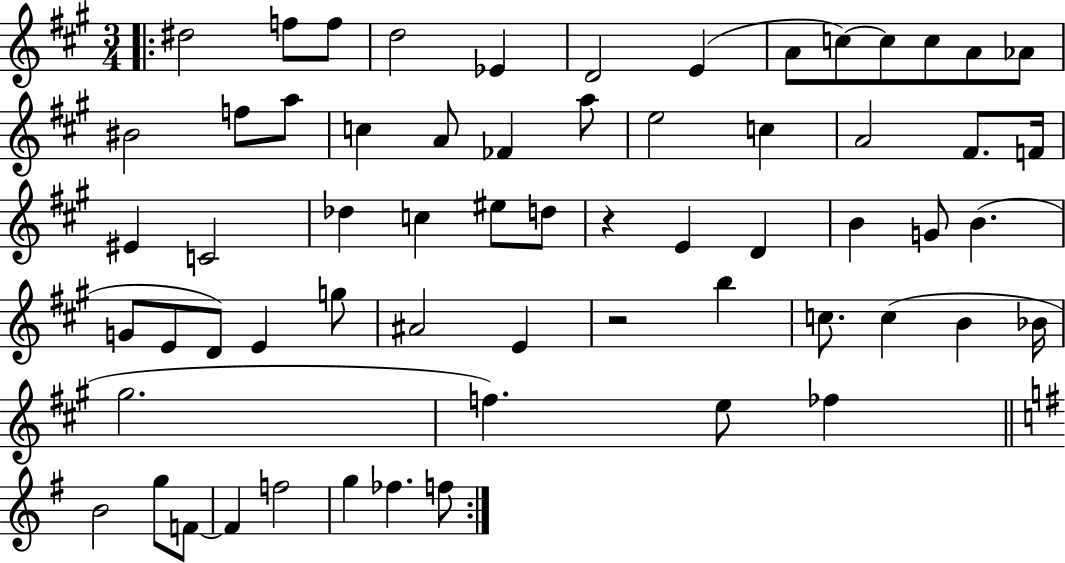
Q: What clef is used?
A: treble